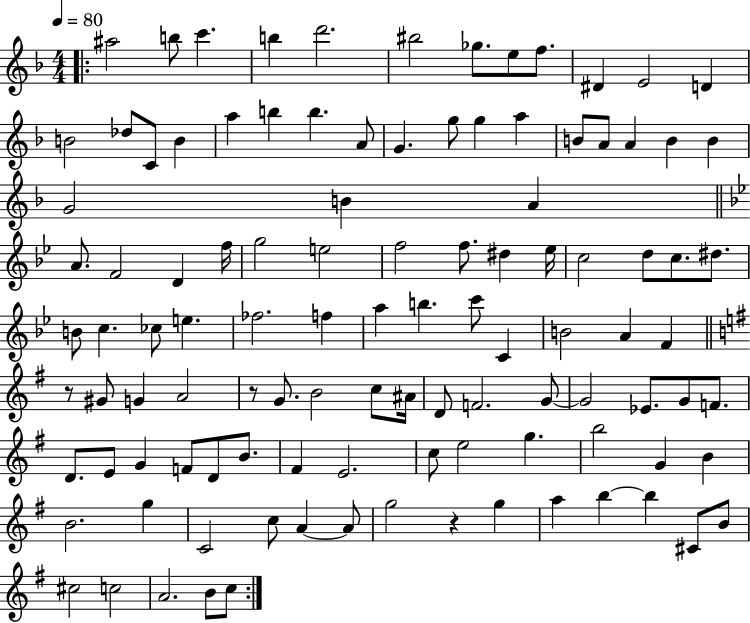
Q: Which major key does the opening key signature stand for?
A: F major